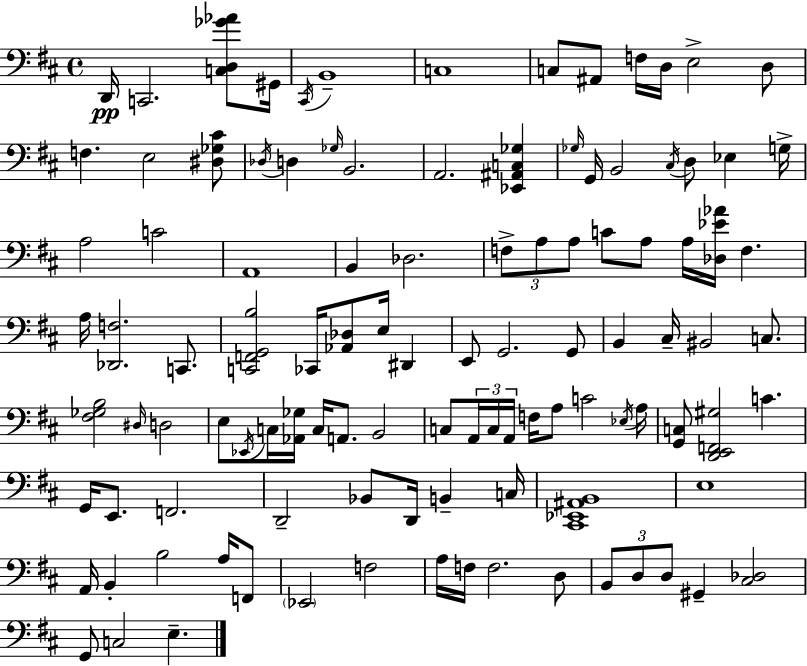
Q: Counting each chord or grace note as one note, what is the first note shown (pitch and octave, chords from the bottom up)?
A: D2